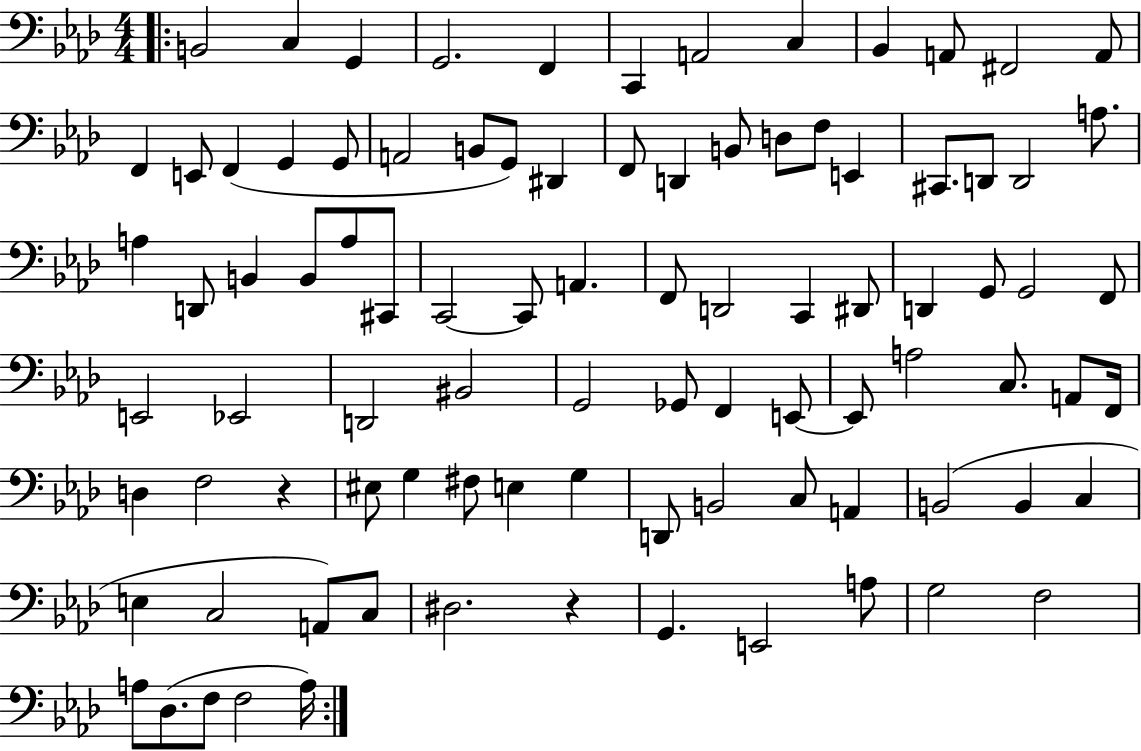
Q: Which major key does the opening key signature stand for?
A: Ab major